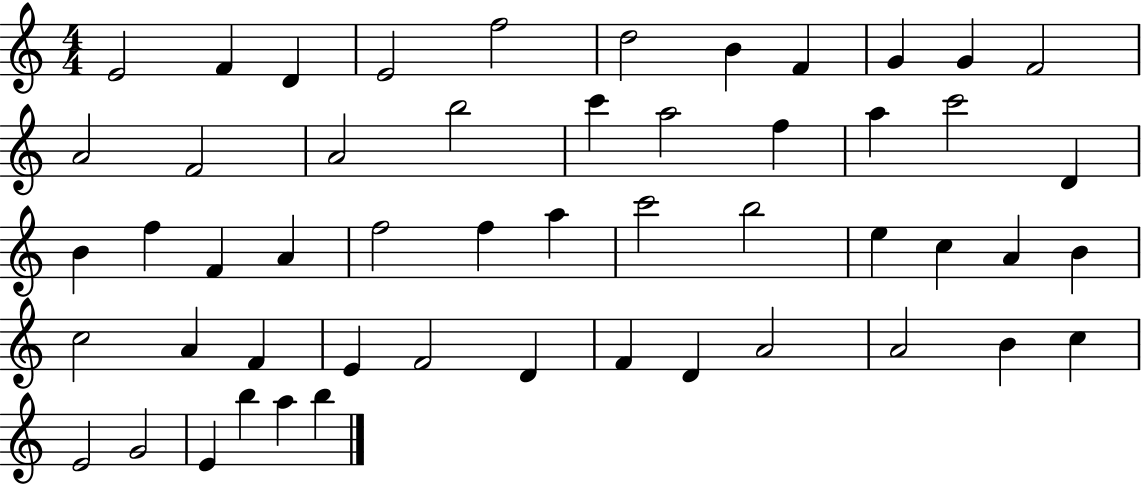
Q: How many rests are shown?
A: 0